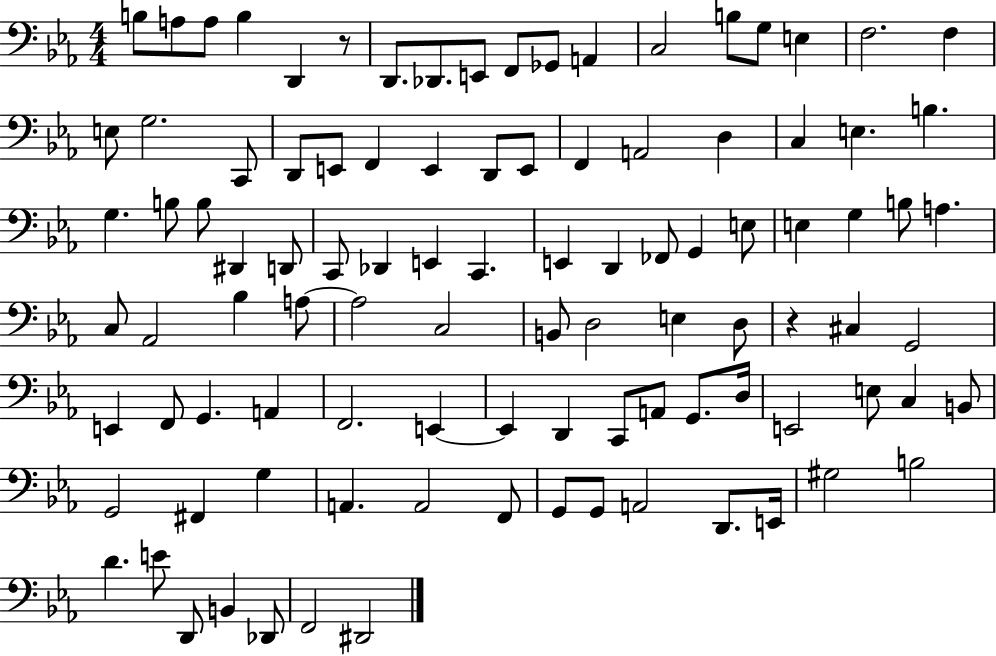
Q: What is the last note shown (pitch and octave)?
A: D#2